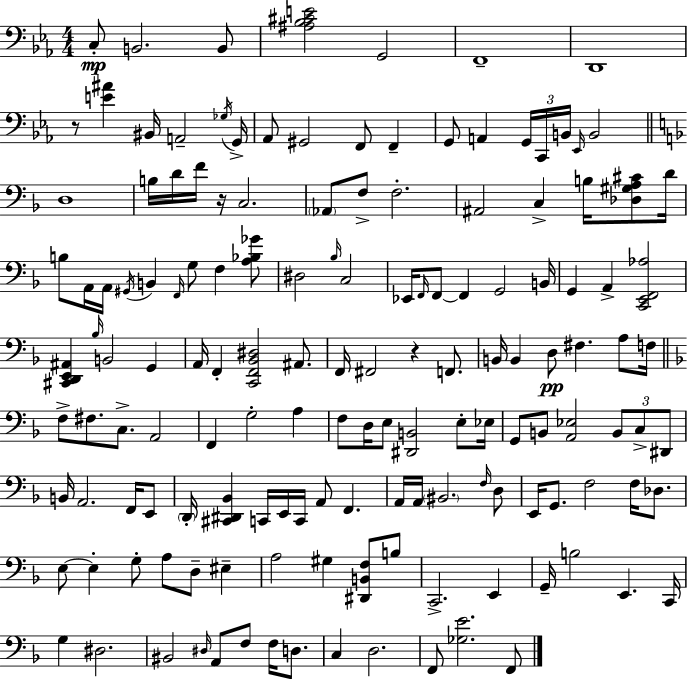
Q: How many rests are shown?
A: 3